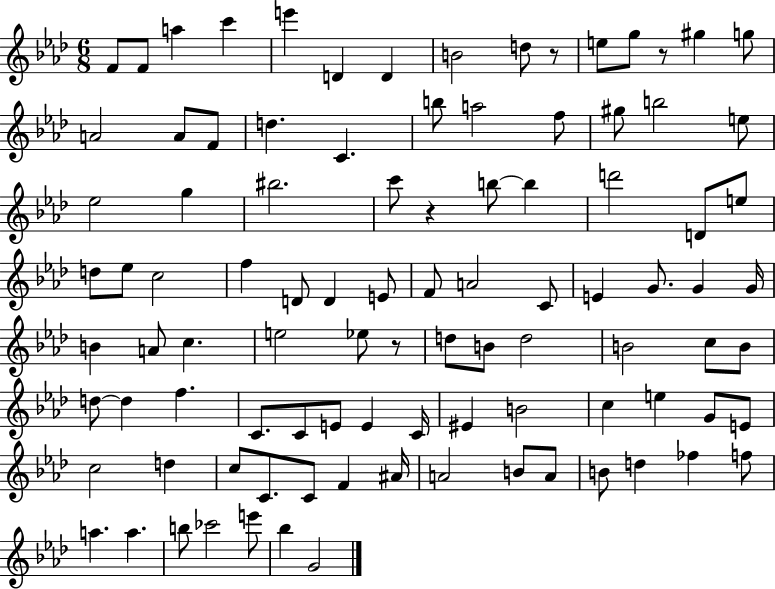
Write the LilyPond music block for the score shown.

{
  \clef treble
  \numericTimeSignature
  \time 6/8
  \key aes \major
  f'8 f'8 a''4 c'''4 | e'''4 d'4 d'4 | b'2 d''8 r8 | e''8 g''8 r8 gis''4 g''8 | \break a'2 a'8 f'8 | d''4. c'4. | b''8 a''2 f''8 | gis''8 b''2 e''8 | \break ees''2 g''4 | bis''2. | c'''8 r4 b''8~ b''4 | d'''2 d'8 e''8 | \break d''8 ees''8 c''2 | f''4 d'8 d'4 e'8 | f'8 a'2 c'8 | e'4 g'8. g'4 g'16 | \break b'4 a'8 c''4. | e''2 ees''8 r8 | d''8 b'8 d''2 | b'2 c''8 b'8 | \break d''8~ d''4 f''4. | c'8. c'8 e'8 e'4 c'16 | eis'4 b'2 | c''4 e''4 g'8 e'8 | \break c''2 d''4 | c''8 c'8. c'8 f'4 ais'16 | a'2 b'8 a'8 | b'8 d''4 fes''4 f''8 | \break a''4. a''4. | b''8 ces'''2 e'''8 | bes''4 g'2 | \bar "|."
}